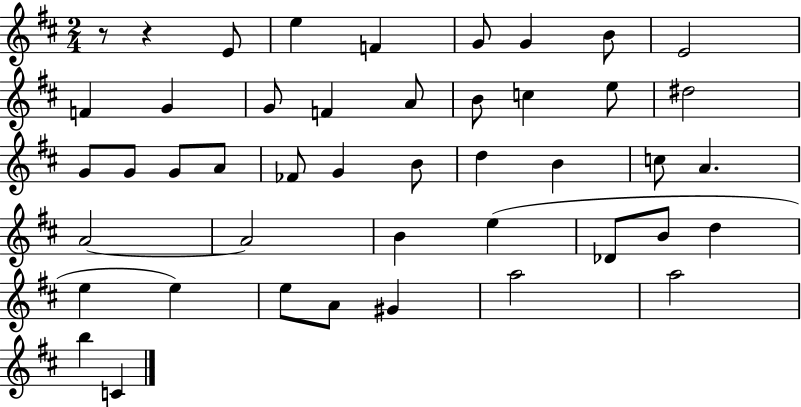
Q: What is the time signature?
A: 2/4